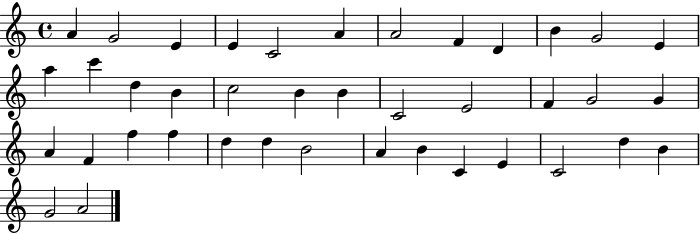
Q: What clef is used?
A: treble